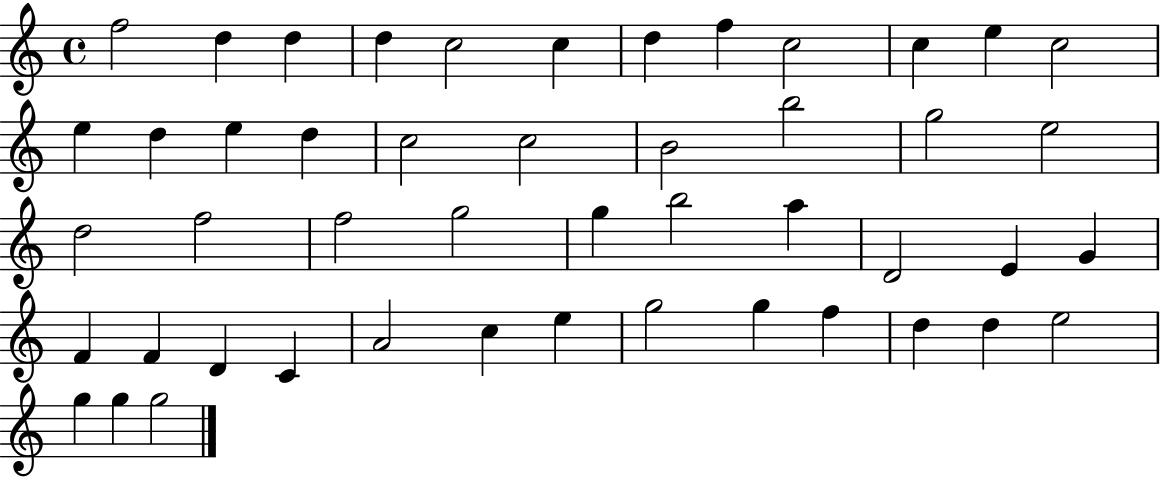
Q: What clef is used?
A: treble